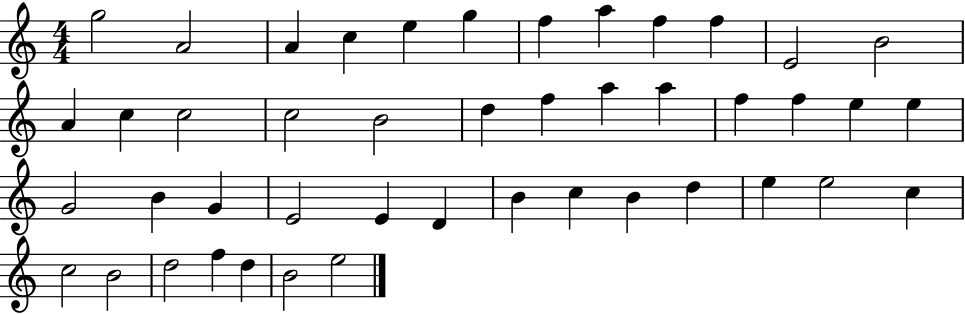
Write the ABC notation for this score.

X:1
T:
M:4/4
L:1/8
K:C
g4 A4 | A2 c2 e2 g2 | f2 a2 f2 f2 | E4 B4 |
A2 c2 c4 | c4 B4 | d2 f2 a2 a2 | f2 f2 e2 e2 |
G4 B2 G2 | E4 E2 D2 | B2 c2 B2 d2 | e2 e4 c2 |
c4 B4 | d4 f2 d2 | B4 e4 |]